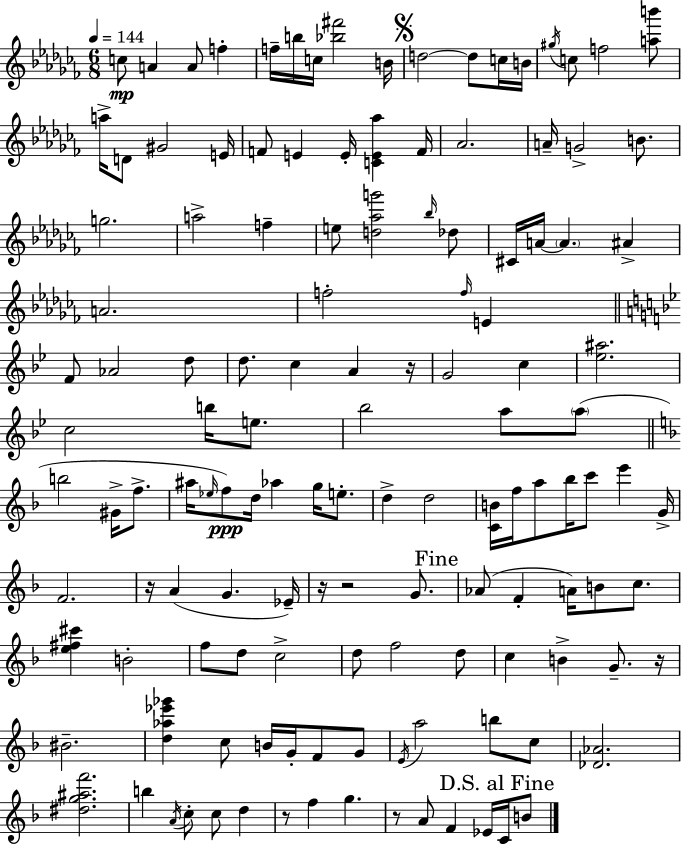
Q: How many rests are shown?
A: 7